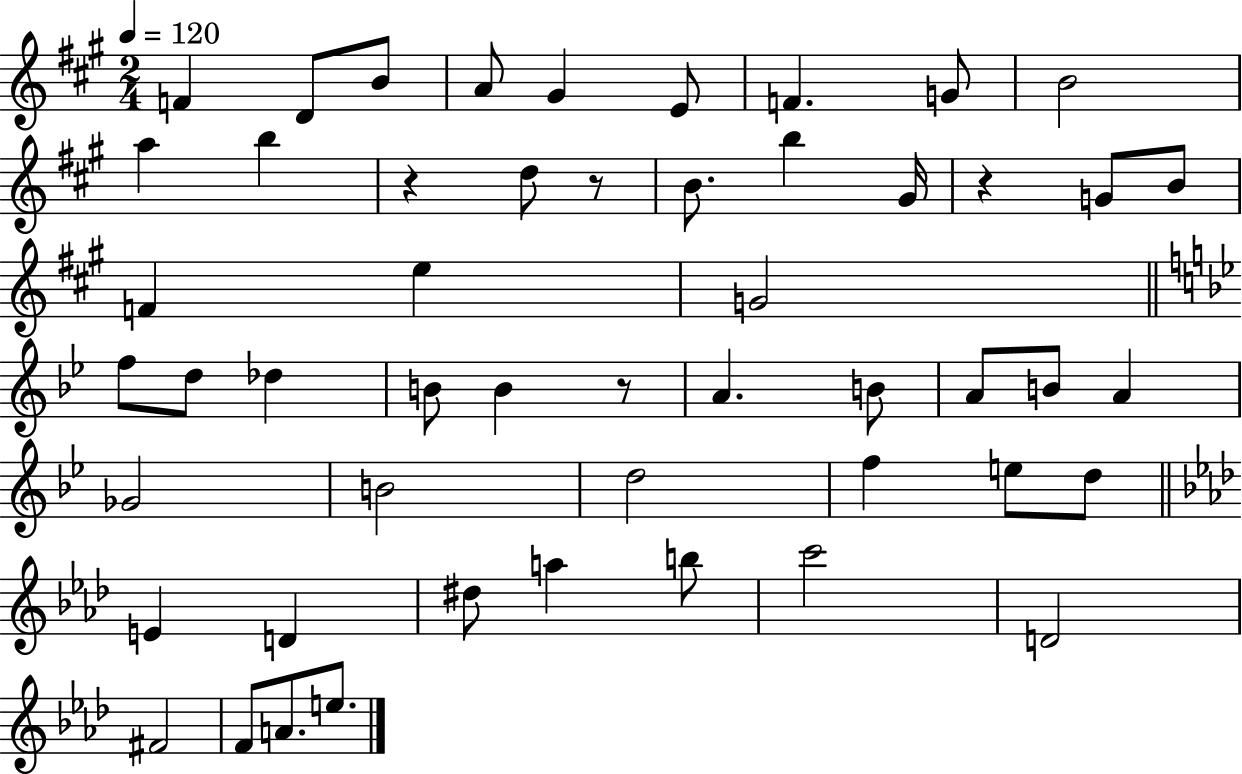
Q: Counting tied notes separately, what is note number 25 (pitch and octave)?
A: B4